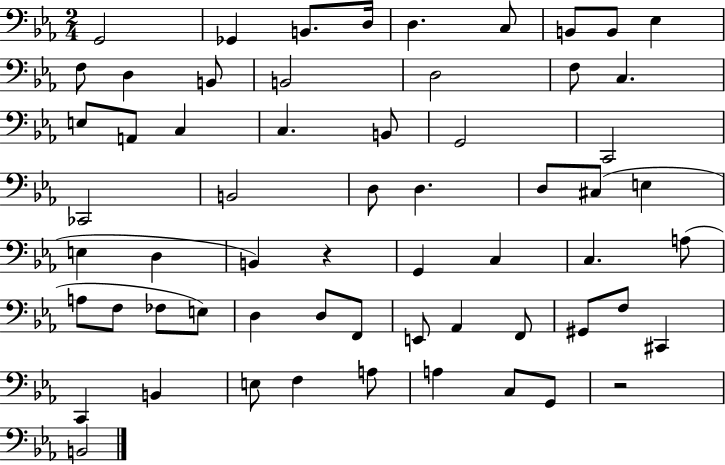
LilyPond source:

{
  \clef bass
  \numericTimeSignature
  \time 2/4
  \key ees \major
  g,2 | ges,4 b,8. d16 | d4. c8 | b,8 b,8 ees4 | \break f8 d4 b,8 | b,2 | d2 | f8 c4. | \break e8 a,8 c4 | c4. b,8 | g,2 | c,2 | \break ces,2 | b,2 | d8 d4. | d8 cis8( e4 | \break e4 d4 | b,4) r4 | g,4 c4 | c4. a8( | \break a8 f8 fes8 e8) | d4 d8 f,8 | e,8 aes,4 f,8 | gis,8 f8 cis,4 | \break c,4 b,4 | e8 f4 a8 | a4 c8 g,8 | r2 | \break b,2 | \bar "|."
}